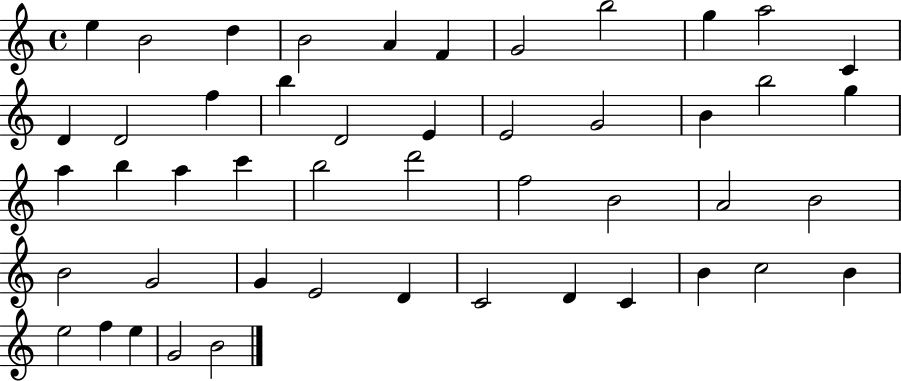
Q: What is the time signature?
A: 4/4